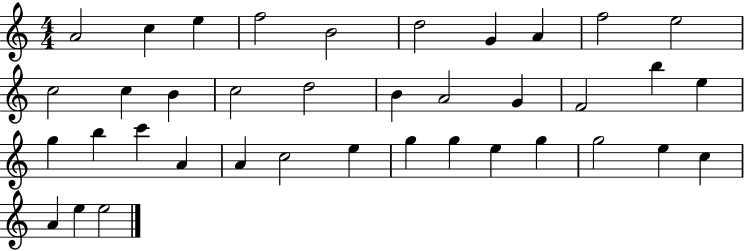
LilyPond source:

{
  \clef treble
  \numericTimeSignature
  \time 4/4
  \key c \major
  a'2 c''4 e''4 | f''2 b'2 | d''2 g'4 a'4 | f''2 e''2 | \break c''2 c''4 b'4 | c''2 d''2 | b'4 a'2 g'4 | f'2 b''4 e''4 | \break g''4 b''4 c'''4 a'4 | a'4 c''2 e''4 | g''4 g''4 e''4 g''4 | g''2 e''4 c''4 | \break a'4 e''4 e''2 | \bar "|."
}